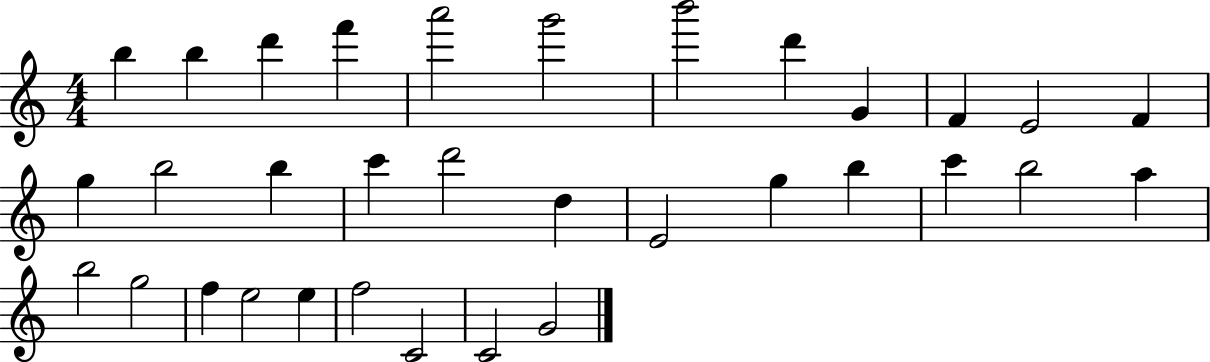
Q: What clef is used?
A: treble